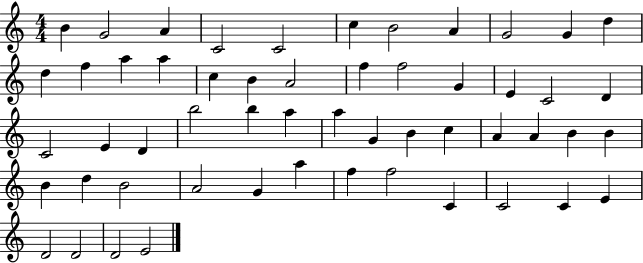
{
  \clef treble
  \numericTimeSignature
  \time 4/4
  \key c \major
  b'4 g'2 a'4 | c'2 c'2 | c''4 b'2 a'4 | g'2 g'4 d''4 | \break d''4 f''4 a''4 a''4 | c''4 b'4 a'2 | f''4 f''2 g'4 | e'4 c'2 d'4 | \break c'2 e'4 d'4 | b''2 b''4 a''4 | a''4 g'4 b'4 c''4 | a'4 a'4 b'4 b'4 | \break b'4 d''4 b'2 | a'2 g'4 a''4 | f''4 f''2 c'4 | c'2 c'4 e'4 | \break d'2 d'2 | d'2 e'2 | \bar "|."
}